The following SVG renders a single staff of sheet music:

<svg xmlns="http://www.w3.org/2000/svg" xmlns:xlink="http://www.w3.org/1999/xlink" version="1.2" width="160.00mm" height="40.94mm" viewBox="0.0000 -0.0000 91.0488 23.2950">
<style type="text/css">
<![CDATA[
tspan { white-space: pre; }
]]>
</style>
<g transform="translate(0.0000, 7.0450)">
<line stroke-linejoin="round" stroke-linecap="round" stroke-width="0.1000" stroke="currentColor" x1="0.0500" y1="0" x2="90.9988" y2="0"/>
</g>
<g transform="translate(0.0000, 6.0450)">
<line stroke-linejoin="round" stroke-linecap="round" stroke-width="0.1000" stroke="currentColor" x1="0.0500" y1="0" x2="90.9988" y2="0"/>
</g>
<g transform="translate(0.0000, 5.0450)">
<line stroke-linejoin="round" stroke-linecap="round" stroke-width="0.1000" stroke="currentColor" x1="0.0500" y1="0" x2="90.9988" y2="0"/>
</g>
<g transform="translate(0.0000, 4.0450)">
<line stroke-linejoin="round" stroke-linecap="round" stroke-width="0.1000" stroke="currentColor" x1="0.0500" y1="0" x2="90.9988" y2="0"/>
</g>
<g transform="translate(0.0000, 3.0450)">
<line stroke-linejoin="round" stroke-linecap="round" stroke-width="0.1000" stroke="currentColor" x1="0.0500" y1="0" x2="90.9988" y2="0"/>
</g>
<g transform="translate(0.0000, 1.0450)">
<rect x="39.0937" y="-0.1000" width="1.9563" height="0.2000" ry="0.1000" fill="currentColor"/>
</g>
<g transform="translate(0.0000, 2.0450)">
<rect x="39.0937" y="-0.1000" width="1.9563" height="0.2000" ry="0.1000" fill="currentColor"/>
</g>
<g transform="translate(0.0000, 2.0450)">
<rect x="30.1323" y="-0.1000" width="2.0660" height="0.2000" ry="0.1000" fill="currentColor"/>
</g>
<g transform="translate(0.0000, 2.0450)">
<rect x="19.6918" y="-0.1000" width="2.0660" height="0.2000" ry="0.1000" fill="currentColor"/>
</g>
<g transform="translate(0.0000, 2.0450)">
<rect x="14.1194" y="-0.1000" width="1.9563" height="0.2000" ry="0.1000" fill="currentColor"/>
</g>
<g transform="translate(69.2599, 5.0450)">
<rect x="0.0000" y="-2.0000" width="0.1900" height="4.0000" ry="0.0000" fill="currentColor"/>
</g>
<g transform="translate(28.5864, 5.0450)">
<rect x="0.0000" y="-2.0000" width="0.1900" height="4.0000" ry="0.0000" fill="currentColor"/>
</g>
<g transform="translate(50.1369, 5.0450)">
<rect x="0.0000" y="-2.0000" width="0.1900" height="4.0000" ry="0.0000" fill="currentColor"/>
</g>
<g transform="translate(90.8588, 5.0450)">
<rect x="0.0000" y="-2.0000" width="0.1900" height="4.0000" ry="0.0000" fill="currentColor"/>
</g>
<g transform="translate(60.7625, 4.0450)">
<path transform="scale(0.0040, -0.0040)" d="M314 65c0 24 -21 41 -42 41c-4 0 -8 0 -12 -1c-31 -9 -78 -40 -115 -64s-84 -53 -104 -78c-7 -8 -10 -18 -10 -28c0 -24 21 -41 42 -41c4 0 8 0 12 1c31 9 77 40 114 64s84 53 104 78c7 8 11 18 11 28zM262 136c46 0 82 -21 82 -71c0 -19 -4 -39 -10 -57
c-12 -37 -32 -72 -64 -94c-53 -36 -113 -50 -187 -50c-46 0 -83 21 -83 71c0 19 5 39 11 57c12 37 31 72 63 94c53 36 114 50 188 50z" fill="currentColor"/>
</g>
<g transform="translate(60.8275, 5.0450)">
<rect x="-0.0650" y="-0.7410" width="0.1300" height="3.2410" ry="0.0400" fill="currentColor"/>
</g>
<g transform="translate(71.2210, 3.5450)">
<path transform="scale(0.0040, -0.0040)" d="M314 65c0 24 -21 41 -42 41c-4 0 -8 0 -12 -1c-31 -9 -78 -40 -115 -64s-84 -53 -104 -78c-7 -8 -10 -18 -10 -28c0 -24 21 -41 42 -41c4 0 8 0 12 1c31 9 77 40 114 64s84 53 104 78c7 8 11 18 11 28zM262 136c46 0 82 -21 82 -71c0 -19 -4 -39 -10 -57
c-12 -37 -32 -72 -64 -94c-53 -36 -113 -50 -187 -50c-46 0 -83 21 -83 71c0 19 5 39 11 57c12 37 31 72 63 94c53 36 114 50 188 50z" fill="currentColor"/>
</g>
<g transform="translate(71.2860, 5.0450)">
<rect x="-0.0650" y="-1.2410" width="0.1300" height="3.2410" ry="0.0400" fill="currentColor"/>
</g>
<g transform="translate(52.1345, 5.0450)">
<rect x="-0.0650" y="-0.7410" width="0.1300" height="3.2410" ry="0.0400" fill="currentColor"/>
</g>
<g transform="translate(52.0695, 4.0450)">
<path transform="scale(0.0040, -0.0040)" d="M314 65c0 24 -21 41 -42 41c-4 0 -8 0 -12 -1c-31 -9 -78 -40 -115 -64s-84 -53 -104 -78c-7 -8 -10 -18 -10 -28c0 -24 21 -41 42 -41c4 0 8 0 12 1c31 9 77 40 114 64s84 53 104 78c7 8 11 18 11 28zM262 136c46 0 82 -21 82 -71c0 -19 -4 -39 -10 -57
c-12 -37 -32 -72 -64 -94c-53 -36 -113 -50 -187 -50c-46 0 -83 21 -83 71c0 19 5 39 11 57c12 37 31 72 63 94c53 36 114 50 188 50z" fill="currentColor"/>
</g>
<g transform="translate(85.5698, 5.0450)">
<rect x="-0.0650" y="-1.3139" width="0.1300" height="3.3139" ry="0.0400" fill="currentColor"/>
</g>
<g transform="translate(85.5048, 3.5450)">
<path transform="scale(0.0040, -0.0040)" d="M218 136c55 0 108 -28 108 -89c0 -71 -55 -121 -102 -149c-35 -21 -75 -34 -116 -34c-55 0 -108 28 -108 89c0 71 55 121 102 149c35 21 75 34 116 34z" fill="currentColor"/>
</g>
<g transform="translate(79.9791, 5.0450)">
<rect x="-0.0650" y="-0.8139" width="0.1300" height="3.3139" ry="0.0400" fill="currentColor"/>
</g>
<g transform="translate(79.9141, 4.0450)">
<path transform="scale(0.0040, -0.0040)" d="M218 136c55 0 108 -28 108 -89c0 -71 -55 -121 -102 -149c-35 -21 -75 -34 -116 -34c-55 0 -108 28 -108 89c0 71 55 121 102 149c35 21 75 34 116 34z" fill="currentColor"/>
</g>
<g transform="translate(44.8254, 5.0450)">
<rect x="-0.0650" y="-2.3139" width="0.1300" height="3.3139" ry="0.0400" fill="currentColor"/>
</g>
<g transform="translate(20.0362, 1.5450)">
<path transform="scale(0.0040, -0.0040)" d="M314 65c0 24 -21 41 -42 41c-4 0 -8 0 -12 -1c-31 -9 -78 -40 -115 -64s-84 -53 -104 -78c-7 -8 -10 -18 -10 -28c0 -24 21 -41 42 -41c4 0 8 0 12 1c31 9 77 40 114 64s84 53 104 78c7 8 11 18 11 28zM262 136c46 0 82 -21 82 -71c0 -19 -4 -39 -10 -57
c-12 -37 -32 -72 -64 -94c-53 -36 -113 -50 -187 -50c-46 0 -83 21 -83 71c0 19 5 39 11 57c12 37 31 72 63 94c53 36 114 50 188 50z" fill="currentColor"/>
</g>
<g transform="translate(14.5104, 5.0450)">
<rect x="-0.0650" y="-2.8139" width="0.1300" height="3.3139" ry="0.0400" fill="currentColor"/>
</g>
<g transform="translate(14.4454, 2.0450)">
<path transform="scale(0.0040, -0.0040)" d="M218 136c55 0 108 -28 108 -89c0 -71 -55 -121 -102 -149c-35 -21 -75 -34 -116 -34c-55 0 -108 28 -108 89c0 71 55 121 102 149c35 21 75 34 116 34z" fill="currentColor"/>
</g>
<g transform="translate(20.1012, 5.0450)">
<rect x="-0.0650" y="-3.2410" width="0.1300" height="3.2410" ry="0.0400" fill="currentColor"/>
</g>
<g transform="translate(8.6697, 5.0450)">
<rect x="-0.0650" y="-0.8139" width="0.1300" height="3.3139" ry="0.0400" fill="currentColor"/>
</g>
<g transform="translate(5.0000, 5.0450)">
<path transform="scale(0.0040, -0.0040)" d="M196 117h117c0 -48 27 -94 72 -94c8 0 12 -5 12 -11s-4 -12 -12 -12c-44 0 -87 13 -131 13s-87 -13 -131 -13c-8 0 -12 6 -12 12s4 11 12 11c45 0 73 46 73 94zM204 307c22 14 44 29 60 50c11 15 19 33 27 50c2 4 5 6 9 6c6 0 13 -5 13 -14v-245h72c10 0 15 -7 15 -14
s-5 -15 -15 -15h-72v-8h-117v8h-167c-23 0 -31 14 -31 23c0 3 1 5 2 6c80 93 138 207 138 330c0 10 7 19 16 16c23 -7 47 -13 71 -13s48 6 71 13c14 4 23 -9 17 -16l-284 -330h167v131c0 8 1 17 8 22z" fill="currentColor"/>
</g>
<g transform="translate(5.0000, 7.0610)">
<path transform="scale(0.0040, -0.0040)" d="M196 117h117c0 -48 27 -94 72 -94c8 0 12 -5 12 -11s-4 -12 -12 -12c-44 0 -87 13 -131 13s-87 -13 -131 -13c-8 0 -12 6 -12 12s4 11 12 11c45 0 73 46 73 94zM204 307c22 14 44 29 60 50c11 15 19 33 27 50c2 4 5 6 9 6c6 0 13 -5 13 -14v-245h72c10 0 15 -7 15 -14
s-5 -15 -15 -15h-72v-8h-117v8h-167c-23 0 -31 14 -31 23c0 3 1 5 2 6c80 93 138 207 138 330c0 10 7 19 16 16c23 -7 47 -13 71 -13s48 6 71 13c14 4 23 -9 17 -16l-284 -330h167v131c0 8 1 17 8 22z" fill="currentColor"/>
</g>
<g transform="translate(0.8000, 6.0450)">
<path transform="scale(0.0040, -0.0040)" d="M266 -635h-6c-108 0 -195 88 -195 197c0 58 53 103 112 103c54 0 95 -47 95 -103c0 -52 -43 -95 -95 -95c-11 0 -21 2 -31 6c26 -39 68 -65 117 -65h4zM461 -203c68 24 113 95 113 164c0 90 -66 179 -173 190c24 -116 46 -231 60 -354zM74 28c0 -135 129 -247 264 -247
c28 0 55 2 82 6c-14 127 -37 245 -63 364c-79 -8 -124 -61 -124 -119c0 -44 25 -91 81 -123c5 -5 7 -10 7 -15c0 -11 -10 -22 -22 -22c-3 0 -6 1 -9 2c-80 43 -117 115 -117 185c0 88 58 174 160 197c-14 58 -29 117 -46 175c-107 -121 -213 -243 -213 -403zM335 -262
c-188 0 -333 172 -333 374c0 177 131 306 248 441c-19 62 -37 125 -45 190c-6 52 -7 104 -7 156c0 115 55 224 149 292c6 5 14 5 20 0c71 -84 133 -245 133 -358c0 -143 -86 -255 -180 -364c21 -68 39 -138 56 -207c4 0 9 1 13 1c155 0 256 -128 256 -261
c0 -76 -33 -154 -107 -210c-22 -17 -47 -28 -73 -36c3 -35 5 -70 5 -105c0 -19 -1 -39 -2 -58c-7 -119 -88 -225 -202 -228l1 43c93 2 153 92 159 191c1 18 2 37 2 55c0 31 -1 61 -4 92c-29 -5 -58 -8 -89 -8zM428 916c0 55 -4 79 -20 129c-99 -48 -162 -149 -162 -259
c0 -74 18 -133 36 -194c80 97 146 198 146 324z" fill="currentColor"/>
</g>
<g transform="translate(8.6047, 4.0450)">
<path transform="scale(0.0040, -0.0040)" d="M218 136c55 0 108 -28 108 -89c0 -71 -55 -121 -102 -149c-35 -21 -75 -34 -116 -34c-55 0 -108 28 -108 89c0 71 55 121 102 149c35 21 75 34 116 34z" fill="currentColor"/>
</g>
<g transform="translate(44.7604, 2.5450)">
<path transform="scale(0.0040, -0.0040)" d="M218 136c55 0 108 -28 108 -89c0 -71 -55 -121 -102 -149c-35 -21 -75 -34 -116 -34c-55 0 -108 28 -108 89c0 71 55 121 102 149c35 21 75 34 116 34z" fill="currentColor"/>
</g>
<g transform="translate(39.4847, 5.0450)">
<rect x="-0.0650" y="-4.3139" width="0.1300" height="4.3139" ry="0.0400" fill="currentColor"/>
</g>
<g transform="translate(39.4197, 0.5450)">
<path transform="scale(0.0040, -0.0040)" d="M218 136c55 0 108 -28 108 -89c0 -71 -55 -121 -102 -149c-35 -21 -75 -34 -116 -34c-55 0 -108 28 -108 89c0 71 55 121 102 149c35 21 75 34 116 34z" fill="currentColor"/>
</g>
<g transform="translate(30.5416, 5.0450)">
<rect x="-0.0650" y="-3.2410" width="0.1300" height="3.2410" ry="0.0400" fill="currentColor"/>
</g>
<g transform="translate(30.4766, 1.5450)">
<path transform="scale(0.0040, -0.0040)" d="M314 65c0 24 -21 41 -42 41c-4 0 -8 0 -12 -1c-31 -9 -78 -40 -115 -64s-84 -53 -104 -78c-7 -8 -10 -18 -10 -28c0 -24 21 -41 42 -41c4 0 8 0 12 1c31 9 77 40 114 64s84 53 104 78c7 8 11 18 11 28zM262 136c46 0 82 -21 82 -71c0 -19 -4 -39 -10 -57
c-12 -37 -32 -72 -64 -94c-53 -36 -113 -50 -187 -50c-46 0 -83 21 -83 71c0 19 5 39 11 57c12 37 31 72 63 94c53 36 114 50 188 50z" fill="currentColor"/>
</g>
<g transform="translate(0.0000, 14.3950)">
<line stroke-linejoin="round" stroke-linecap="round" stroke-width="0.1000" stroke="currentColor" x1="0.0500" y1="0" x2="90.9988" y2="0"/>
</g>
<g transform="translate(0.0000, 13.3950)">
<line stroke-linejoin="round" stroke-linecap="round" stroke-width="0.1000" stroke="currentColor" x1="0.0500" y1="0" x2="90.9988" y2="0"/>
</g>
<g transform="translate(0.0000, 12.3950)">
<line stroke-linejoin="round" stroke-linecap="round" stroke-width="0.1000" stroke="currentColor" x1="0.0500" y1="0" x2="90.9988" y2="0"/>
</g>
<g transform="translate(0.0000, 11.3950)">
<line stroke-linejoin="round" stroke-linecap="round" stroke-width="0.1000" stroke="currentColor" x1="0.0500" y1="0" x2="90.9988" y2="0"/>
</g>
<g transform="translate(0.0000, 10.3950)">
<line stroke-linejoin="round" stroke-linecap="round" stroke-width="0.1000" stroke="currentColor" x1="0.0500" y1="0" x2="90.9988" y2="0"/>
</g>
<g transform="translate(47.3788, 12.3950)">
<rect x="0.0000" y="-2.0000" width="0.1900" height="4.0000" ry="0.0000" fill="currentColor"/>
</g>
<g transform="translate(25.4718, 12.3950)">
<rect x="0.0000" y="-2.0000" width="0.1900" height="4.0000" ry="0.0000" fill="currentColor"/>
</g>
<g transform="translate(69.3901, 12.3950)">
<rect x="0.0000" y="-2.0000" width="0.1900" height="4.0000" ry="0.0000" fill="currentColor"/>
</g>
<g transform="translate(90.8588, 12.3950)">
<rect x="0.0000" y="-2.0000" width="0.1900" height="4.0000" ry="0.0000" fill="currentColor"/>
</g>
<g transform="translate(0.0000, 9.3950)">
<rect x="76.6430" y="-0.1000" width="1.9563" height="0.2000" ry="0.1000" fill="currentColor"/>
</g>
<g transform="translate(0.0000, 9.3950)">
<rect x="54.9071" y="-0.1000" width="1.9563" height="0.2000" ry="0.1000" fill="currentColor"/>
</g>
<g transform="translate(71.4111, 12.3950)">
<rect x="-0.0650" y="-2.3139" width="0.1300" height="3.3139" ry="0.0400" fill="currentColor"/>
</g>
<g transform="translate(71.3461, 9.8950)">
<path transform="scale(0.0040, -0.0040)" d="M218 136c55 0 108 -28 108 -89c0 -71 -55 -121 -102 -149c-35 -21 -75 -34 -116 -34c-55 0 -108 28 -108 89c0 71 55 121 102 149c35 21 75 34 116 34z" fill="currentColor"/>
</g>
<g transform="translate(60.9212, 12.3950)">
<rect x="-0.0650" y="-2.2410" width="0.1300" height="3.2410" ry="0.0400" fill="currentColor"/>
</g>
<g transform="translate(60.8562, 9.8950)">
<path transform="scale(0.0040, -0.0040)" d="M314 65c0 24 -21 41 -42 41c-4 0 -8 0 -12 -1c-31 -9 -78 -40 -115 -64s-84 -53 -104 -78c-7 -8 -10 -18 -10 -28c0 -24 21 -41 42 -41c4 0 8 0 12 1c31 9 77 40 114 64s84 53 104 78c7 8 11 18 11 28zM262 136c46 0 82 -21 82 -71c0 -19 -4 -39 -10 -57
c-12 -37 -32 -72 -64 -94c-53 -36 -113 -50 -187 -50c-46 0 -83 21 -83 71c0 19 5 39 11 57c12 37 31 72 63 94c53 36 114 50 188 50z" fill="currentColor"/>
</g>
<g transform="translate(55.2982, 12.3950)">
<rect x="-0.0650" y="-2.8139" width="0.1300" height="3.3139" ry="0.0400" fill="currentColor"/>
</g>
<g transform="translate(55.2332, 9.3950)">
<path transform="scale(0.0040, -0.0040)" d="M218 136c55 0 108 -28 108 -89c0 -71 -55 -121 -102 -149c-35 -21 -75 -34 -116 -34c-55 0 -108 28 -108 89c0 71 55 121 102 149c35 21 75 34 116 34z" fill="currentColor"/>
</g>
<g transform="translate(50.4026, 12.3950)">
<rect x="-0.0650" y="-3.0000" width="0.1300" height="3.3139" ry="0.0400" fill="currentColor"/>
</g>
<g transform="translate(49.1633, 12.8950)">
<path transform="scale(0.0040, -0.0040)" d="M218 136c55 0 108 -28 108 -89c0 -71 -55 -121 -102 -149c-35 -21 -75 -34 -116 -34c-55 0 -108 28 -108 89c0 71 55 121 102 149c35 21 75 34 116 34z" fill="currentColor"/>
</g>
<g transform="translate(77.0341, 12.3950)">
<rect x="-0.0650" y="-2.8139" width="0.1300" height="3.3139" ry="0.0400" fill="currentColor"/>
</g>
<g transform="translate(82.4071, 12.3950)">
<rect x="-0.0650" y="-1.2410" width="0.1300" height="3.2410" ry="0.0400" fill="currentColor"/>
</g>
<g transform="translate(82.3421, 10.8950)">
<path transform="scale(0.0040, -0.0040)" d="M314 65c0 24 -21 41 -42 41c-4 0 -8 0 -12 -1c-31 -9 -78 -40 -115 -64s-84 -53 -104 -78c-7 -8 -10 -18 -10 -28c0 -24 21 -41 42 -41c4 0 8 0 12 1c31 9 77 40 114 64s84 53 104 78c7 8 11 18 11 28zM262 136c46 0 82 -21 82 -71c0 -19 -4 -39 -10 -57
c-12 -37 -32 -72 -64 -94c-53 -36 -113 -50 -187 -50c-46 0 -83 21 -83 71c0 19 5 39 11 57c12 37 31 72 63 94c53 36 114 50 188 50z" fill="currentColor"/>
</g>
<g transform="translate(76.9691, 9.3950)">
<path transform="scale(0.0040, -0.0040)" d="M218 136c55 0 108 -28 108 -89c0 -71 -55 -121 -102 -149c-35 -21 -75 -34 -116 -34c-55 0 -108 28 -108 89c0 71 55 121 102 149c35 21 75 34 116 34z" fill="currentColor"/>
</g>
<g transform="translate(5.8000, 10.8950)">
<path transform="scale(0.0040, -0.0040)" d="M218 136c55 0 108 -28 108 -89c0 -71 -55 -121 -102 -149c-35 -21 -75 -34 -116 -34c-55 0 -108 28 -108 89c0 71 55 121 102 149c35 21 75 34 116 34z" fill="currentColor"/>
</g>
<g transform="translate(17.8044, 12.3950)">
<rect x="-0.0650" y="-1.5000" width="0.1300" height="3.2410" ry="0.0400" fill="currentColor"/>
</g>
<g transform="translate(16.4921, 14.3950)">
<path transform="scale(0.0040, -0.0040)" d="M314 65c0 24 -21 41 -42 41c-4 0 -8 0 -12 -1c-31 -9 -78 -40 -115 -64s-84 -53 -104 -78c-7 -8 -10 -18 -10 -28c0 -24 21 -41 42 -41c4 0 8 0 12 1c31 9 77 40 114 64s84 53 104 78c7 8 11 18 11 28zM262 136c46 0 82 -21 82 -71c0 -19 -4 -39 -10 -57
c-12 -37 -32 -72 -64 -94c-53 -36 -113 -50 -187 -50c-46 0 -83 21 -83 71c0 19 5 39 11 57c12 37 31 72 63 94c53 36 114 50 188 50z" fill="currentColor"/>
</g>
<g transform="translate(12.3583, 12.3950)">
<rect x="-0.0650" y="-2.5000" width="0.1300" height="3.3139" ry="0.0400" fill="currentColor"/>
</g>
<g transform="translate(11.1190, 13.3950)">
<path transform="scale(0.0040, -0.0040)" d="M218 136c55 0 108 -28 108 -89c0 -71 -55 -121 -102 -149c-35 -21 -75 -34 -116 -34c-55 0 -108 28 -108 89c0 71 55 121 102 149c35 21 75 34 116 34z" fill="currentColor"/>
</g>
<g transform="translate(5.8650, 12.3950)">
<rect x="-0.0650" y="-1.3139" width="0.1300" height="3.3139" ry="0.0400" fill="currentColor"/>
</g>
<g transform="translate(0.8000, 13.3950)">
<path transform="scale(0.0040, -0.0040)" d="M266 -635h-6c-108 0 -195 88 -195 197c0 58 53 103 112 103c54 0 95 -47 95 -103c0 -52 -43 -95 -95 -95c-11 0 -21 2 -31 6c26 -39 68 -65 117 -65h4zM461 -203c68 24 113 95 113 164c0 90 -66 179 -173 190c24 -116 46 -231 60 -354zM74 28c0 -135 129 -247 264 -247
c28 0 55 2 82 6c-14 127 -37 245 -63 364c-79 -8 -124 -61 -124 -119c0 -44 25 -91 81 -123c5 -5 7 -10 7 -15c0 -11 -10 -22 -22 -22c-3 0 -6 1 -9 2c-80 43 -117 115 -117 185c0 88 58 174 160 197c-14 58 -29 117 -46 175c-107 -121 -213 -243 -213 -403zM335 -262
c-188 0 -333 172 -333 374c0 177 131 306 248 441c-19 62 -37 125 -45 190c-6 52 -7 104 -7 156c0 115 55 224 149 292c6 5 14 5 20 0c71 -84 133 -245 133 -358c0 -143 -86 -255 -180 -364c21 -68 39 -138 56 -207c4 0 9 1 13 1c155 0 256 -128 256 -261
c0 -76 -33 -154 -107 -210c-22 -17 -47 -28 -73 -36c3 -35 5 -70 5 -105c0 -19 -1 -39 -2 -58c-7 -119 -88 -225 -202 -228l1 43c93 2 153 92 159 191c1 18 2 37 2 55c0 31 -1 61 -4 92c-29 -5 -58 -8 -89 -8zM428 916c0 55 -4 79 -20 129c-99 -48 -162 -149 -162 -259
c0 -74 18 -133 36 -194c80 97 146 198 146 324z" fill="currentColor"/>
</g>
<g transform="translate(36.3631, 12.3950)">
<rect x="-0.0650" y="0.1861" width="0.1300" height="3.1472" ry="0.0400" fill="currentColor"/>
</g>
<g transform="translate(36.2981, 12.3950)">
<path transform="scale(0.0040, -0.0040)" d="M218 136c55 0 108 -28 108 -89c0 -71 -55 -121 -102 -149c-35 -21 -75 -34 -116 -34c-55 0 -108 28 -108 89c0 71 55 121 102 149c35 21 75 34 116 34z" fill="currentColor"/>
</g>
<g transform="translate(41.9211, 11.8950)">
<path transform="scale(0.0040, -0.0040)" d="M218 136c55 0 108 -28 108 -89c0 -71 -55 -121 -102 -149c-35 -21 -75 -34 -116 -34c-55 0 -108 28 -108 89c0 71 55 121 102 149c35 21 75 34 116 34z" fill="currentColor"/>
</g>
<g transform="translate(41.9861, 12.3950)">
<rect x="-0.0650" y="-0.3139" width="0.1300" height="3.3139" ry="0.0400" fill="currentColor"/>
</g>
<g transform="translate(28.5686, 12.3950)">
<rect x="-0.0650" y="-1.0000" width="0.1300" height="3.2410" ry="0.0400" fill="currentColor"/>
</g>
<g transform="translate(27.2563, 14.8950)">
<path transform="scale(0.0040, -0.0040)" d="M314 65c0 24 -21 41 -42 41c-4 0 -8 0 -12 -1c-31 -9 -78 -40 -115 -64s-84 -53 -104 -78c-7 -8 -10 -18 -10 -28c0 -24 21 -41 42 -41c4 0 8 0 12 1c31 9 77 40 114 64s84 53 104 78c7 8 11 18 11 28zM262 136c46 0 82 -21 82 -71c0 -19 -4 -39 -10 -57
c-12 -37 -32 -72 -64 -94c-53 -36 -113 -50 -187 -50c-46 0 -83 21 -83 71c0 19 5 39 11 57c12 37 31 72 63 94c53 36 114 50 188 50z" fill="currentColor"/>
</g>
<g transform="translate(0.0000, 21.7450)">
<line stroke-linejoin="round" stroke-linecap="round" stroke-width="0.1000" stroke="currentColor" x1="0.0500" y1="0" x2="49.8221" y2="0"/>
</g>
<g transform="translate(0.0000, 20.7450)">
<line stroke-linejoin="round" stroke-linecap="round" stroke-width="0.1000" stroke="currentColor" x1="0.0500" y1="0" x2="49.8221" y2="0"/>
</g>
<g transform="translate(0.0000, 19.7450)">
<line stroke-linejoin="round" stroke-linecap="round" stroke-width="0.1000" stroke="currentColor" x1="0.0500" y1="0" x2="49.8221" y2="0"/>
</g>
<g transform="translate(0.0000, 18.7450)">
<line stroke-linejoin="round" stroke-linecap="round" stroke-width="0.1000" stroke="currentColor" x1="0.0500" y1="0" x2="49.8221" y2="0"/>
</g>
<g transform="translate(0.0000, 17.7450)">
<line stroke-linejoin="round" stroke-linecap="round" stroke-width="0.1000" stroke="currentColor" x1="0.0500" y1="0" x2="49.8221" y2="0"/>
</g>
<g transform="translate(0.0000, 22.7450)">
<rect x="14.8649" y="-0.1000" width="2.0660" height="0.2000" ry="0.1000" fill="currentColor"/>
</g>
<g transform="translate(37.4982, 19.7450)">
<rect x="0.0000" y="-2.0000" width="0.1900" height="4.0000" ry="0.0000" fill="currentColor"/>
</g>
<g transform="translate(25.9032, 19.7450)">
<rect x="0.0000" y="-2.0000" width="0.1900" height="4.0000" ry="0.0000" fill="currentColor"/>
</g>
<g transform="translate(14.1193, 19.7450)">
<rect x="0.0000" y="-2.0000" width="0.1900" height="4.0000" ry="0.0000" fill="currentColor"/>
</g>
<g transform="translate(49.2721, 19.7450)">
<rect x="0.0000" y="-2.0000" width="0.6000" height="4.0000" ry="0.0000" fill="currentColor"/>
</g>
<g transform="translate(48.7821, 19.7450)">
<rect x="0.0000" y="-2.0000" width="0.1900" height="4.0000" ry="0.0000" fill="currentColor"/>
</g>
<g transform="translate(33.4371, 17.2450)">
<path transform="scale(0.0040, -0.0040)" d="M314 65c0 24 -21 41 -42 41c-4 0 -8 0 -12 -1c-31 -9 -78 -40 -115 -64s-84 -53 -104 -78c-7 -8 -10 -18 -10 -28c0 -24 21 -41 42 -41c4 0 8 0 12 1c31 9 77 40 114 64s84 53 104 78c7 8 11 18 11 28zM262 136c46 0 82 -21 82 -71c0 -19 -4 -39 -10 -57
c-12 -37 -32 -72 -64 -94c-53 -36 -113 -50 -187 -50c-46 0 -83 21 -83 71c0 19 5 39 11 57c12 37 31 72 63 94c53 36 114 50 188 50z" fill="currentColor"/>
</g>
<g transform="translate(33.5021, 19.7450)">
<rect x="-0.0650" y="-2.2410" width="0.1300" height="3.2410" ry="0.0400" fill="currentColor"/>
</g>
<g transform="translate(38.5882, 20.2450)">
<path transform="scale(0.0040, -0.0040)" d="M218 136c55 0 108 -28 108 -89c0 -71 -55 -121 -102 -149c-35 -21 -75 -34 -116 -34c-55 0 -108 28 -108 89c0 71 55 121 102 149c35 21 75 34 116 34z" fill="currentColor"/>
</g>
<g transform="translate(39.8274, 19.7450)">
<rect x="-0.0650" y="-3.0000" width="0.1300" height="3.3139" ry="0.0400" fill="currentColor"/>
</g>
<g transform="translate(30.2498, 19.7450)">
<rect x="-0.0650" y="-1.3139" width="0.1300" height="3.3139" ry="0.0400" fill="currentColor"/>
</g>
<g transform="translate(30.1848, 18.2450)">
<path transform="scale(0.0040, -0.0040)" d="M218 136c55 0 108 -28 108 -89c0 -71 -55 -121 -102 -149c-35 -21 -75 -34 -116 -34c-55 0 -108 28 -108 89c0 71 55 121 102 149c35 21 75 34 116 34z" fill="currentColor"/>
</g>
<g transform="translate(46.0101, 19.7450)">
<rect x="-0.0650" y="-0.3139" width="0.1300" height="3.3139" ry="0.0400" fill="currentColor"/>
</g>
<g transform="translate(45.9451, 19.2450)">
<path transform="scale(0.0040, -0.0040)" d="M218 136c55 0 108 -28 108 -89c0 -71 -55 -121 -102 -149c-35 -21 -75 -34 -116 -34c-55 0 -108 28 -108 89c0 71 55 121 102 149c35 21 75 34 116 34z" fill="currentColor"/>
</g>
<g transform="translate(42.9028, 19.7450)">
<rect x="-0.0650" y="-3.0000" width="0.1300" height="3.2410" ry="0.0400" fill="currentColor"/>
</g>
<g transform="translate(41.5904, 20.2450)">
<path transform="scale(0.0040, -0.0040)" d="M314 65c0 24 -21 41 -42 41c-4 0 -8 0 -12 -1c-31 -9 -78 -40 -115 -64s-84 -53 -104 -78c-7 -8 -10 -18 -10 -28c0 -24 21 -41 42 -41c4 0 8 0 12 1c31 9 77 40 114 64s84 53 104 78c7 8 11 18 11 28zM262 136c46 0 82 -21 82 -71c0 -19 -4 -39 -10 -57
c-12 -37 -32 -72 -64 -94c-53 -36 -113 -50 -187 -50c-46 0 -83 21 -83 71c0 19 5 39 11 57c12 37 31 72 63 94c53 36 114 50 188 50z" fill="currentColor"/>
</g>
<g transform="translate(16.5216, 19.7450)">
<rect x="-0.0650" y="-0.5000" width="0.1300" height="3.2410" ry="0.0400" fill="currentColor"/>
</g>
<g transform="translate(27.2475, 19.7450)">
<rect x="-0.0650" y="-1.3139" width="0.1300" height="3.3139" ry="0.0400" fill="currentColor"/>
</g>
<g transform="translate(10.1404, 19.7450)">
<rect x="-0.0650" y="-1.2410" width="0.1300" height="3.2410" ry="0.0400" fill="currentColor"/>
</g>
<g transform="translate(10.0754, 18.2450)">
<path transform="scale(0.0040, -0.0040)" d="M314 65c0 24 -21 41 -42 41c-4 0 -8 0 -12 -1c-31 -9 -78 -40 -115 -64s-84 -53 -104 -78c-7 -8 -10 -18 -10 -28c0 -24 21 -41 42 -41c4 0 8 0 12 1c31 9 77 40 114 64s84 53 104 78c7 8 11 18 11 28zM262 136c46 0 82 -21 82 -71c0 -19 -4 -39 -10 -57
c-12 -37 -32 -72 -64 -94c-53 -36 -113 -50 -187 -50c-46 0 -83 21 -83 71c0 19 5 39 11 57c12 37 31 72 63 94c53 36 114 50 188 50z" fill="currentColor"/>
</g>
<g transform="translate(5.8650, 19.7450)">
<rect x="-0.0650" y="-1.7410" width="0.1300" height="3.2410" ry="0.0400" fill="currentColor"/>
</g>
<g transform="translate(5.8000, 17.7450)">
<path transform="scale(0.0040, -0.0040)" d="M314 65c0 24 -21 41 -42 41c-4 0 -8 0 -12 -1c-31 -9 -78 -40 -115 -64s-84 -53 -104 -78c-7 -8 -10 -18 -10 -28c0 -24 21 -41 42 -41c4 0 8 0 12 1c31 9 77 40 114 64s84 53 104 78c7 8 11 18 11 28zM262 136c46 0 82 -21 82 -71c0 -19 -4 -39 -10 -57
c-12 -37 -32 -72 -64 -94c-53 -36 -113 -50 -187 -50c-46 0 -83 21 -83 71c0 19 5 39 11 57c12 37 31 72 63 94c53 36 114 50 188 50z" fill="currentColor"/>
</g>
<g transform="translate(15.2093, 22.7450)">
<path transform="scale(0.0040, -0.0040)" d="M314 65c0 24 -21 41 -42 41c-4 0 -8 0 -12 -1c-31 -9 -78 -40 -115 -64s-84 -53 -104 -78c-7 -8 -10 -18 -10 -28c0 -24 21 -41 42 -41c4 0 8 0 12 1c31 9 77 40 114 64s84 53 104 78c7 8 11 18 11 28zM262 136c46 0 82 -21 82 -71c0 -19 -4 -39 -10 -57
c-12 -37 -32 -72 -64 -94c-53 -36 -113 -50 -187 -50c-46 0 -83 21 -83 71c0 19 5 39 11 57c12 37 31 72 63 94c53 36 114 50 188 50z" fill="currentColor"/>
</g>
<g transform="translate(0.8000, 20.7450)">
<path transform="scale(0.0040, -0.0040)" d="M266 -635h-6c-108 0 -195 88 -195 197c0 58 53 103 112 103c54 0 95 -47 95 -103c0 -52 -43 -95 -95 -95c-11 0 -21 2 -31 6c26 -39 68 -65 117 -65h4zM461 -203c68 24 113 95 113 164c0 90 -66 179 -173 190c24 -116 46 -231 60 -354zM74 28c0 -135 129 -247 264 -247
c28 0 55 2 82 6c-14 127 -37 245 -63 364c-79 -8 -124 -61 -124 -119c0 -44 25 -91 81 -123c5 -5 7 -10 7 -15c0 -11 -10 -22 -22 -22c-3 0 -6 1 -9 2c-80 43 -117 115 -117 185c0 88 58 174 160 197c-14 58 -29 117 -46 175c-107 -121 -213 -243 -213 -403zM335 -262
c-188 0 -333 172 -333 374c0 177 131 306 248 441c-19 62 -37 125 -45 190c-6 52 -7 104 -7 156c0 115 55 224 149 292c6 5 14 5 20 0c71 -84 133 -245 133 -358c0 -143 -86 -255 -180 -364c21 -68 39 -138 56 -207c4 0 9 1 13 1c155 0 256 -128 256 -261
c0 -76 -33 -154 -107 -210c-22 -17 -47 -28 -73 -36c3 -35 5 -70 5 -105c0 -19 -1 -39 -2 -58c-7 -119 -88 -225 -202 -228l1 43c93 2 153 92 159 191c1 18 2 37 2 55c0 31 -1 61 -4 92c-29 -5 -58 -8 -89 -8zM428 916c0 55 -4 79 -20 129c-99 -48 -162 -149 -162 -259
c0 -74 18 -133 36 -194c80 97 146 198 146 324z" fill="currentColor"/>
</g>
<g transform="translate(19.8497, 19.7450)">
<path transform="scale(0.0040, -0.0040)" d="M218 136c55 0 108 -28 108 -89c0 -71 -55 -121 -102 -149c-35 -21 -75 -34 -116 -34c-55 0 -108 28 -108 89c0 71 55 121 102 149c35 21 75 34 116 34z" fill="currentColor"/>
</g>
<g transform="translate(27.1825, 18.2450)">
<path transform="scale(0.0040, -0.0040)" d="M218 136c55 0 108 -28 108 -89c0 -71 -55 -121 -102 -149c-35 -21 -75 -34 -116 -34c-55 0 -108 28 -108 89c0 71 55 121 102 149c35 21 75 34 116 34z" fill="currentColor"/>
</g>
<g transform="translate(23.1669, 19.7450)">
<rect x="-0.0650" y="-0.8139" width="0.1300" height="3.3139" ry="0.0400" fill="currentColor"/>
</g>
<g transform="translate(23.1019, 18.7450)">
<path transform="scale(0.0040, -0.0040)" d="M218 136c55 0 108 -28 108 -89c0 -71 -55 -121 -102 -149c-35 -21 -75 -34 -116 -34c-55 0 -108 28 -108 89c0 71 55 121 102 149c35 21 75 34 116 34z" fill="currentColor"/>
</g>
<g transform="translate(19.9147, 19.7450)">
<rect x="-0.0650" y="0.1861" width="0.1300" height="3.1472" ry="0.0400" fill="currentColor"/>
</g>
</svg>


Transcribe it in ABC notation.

X:1
T:
M:4/4
L:1/8
K:C
d2 a2 b4 | b4 d'2 g2 | d4 d4 | e4 d2 e2 |
e2 G2 E4 | D4 B2 c2 | A2 a2 g4 | g2 a2 e4 |
f4 e4 | C4 B2 d2 | e2 e2 g4 | A2 A4 c2 |]